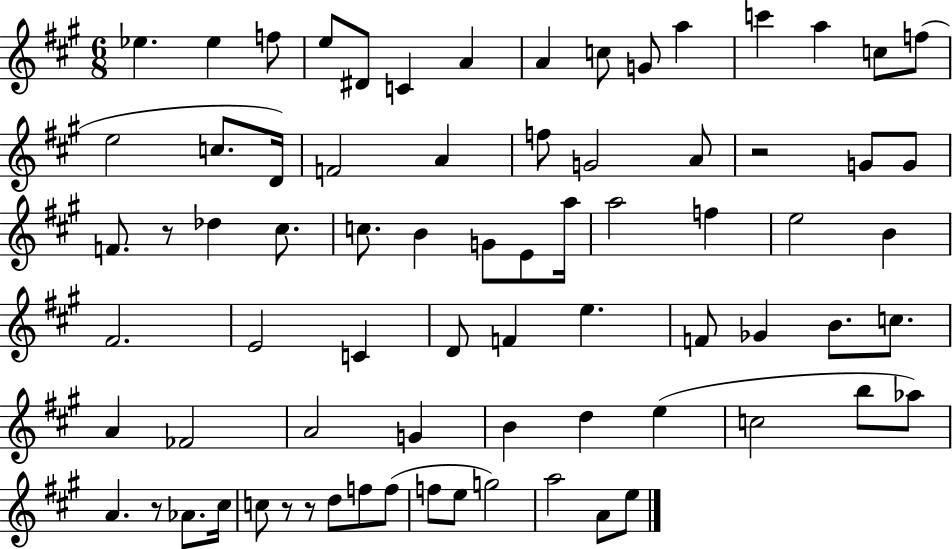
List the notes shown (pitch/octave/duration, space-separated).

Eb5/q. Eb5/q F5/e E5/e D#4/e C4/q A4/q A4/q C5/e G4/e A5/q C6/q A5/q C5/e F5/e E5/h C5/e. D4/s F4/h A4/q F5/e G4/h A4/e R/h G4/e G4/e F4/e. R/e Db5/q C#5/e. C5/e. B4/q G4/e E4/e A5/s A5/h F5/q E5/h B4/q F#4/h. E4/h C4/q D4/e F4/q E5/q. F4/e Gb4/q B4/e. C5/e. A4/q Fb4/h A4/h G4/q B4/q D5/q E5/q C5/h B5/e Ab5/e A4/q. R/e Ab4/e. C#5/s C5/e R/e R/e D5/e F5/e F5/e F5/e E5/e G5/h A5/h A4/e E5/e